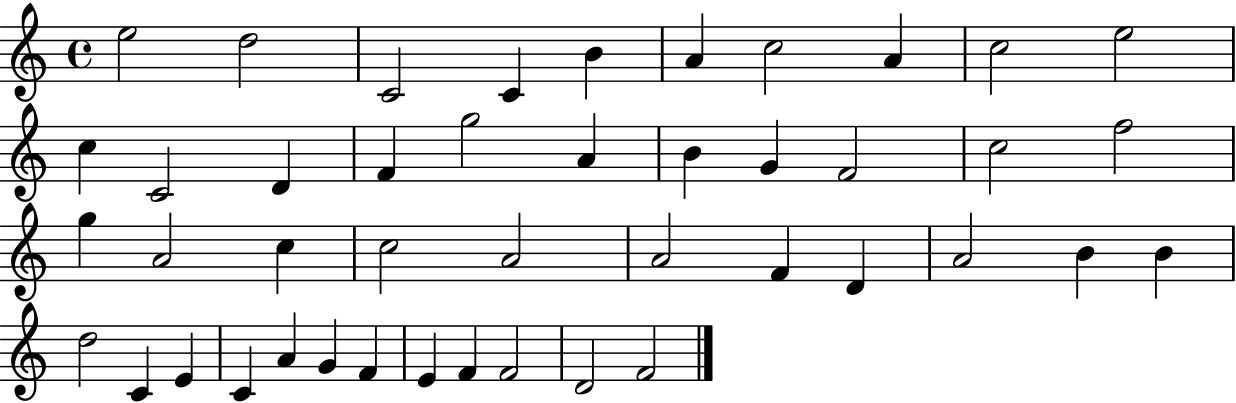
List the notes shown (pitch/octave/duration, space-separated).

E5/h D5/h C4/h C4/q B4/q A4/q C5/h A4/q C5/h E5/h C5/q C4/h D4/q F4/q G5/h A4/q B4/q G4/q F4/h C5/h F5/h G5/q A4/h C5/q C5/h A4/h A4/h F4/q D4/q A4/h B4/q B4/q D5/h C4/q E4/q C4/q A4/q G4/q F4/q E4/q F4/q F4/h D4/h F4/h